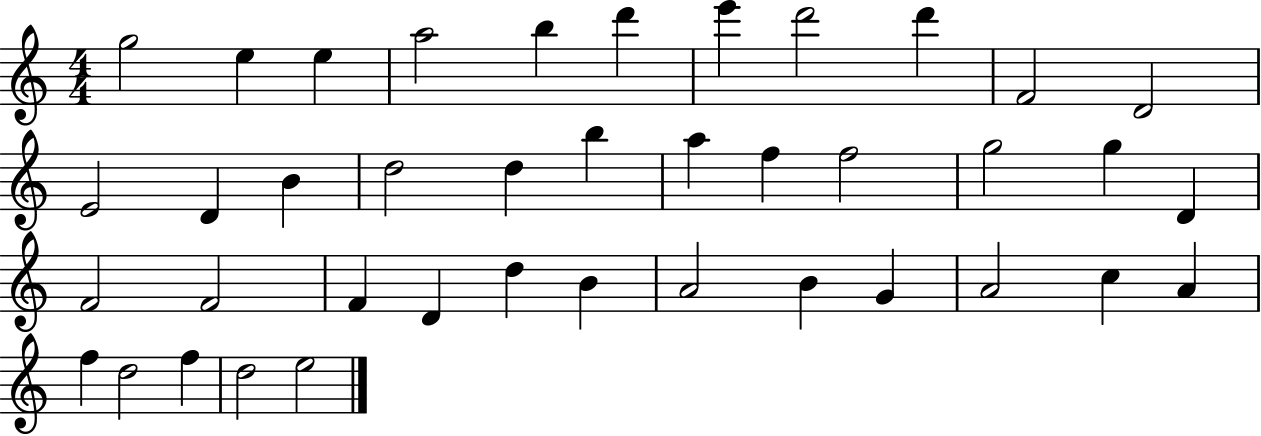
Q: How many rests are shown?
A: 0